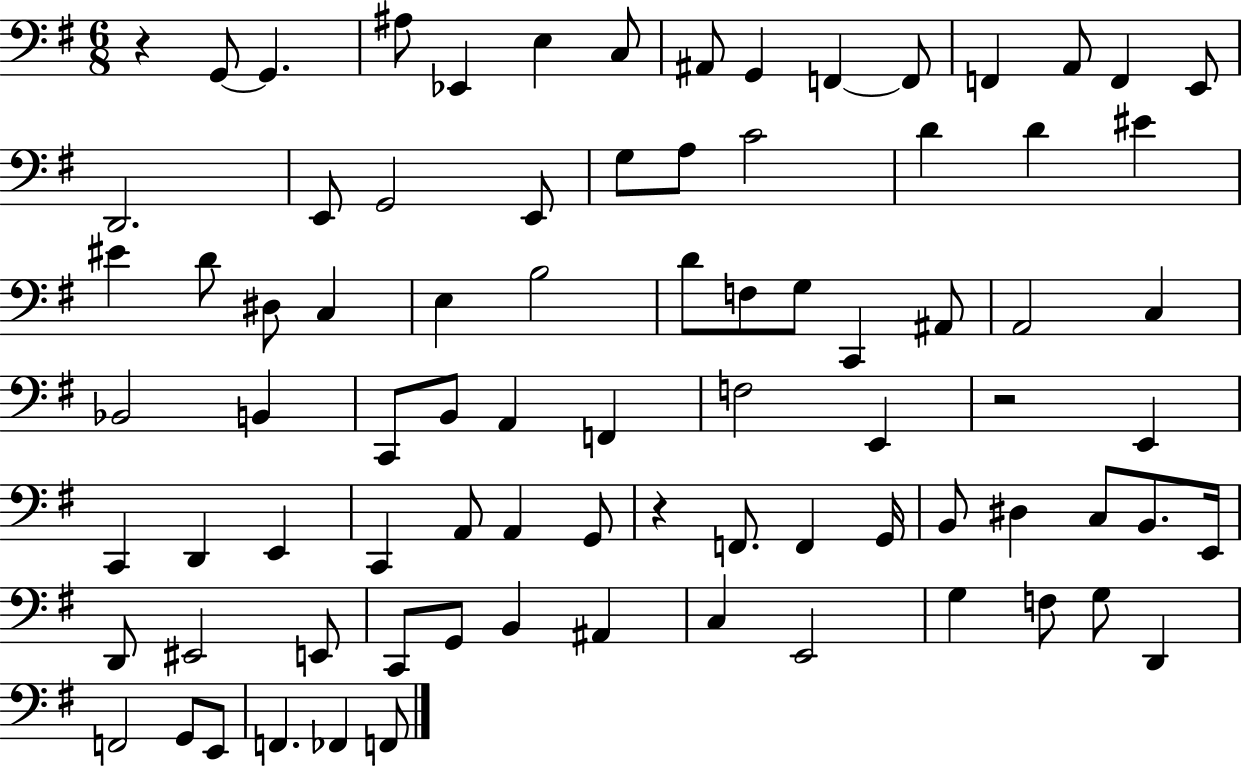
X:1
T:
M:6/8
L:1/8
K:G clef=bass
z2 G,,- G,,3 | ^A, _E,,2 =E,2 C, | ^A,, G,,2 =F,,2- =F,, | =F,,2 A,, =F,,2 E,, |
D,,6 | E,, G,,4 E,, | G, A, C4 | D2 D2 ^E2 |
^E2 D ^D, C,2 | E,2 B,4 | D =F, G, C,,2 ^A,, | A,,4 C,2 |
_B,,4 =B,,2 | C,, B,, A,,2 =F,,2 | =F,4 E,,2 | z4 E,,2 |
C,,2 D,,2 E,,2 | C,,2 A,, A,,2 G,, | z2 =F,,3/2 =F,,2 G,,/2 | B,, ^D,2 C, B,,3/2 E,,/2 |
D,, ^E,,4 =E,, | C,, G,, B,,2 ^A,,2 | C,2 E,,4 | G,2 =F, G, D,,2 |
=F,,4 G,, E,, | =F,,3 _F,,2 =F,, |]